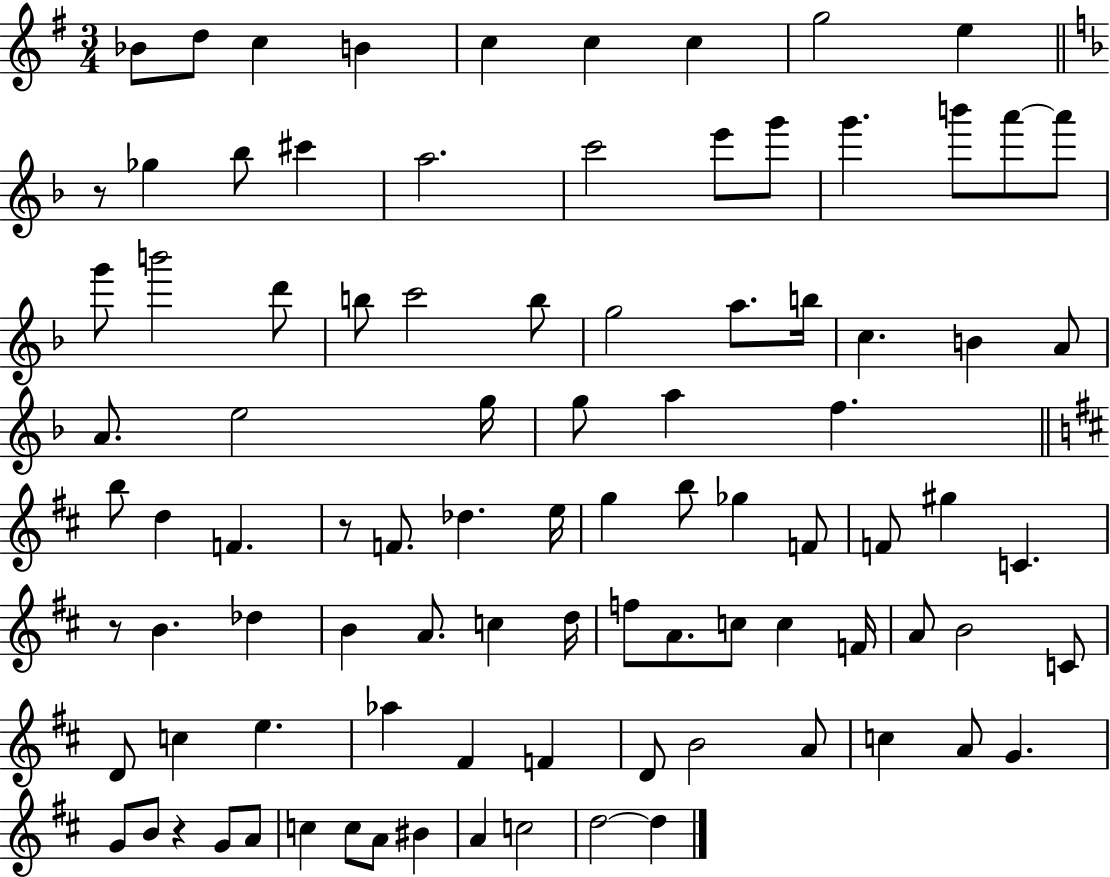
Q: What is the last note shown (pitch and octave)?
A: D5